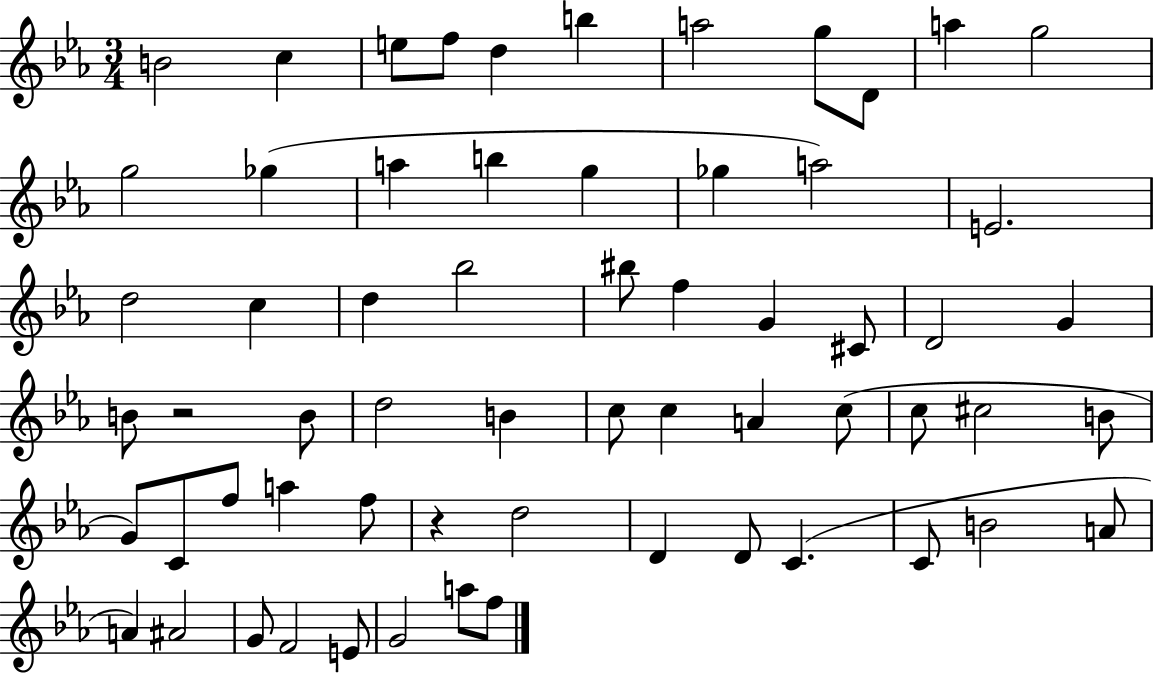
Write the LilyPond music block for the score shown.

{
  \clef treble
  \numericTimeSignature
  \time 3/4
  \key ees \major
  b'2 c''4 | e''8 f''8 d''4 b''4 | a''2 g''8 d'8 | a''4 g''2 | \break g''2 ges''4( | a''4 b''4 g''4 | ges''4 a''2) | e'2. | \break d''2 c''4 | d''4 bes''2 | bis''8 f''4 g'4 cis'8 | d'2 g'4 | \break b'8 r2 b'8 | d''2 b'4 | c''8 c''4 a'4 c''8( | c''8 cis''2 b'8 | \break g'8) c'8 f''8 a''4 f''8 | r4 d''2 | d'4 d'8 c'4.( | c'8 b'2 a'8 | \break a'4) ais'2 | g'8 f'2 e'8 | g'2 a''8 f''8 | \bar "|."
}